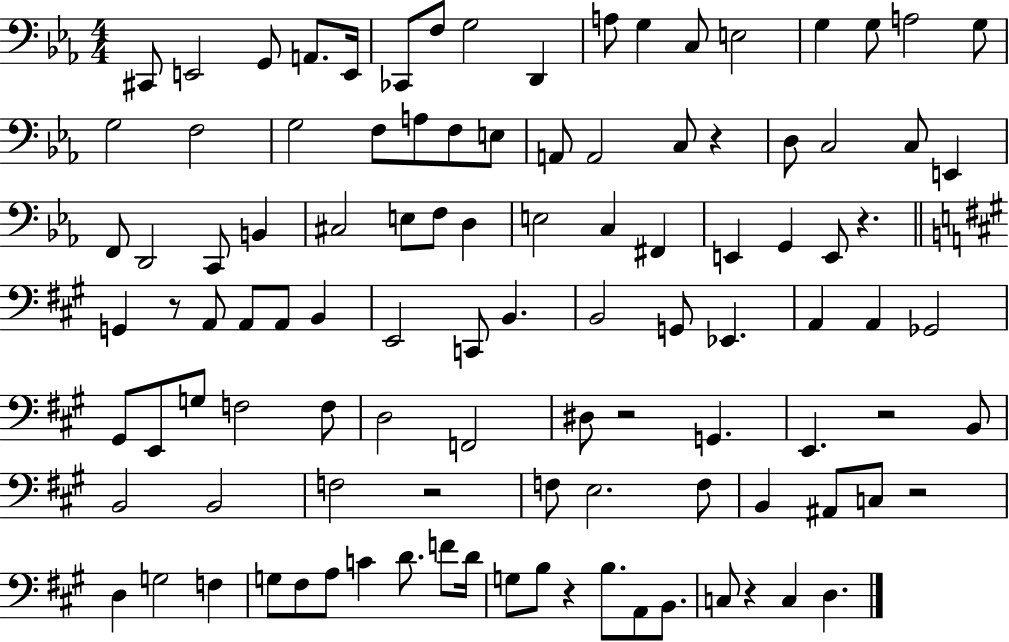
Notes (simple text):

C#2/e E2/h G2/e A2/e. E2/s Cb2/e F3/e G3/h D2/q A3/e G3/q C3/e E3/h G3/q G3/e A3/h G3/e G3/h F3/h G3/h F3/e A3/e F3/e E3/e A2/e A2/h C3/e R/q D3/e C3/h C3/e E2/q F2/e D2/h C2/e B2/q C#3/h E3/e F3/e D3/q E3/h C3/q F#2/q E2/q G2/q E2/e R/q. G2/q R/e A2/e A2/e A2/e B2/q E2/h C2/e B2/q. B2/h G2/e Eb2/q. A2/q A2/q Gb2/h G#2/e E2/e G3/e F3/h F3/e D3/h F2/h D#3/e R/h G2/q. E2/q. R/h B2/e B2/h B2/h F3/h R/h F3/e E3/h. F3/e B2/q A#2/e C3/e R/h D3/q G3/h F3/q G3/e F#3/e A3/e C4/q D4/e. F4/e D4/s G3/e B3/e R/q B3/e. A2/e B2/e. C3/e R/q C3/q D3/q.